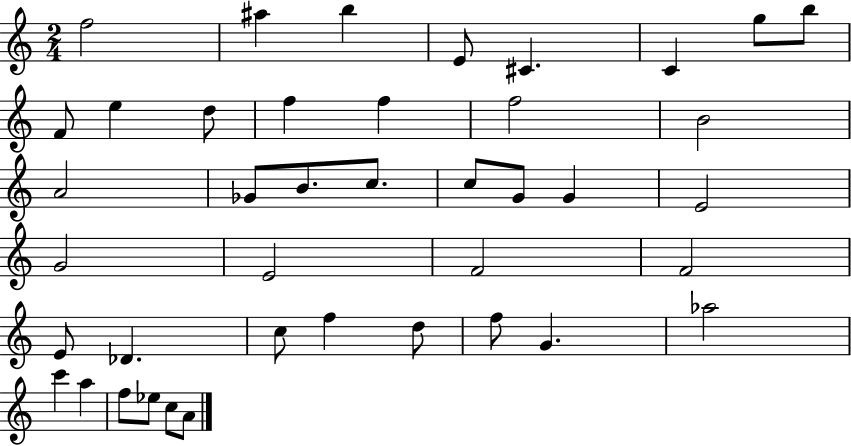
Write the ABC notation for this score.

X:1
T:
M:2/4
L:1/8
K:C
f4 | ^a2 b2 | E ^C3 | C2 g b |
F e2 d | f2 f2 | f4 | B4 |
A4 | _G B3/2 c3/2 | c G G2 | E4 |
G4 | E4 | F4 | F4 |
E _D3 | c f2 d | f G3 | _a4 |
c'2 a2 | f _e c A |]